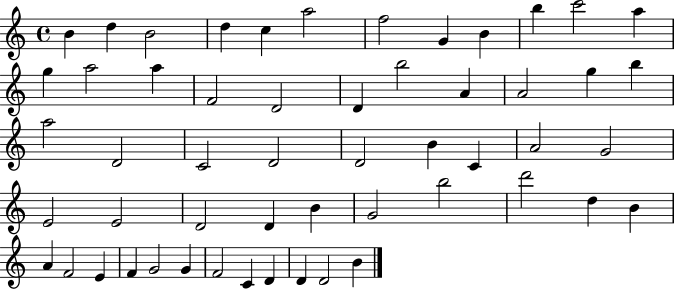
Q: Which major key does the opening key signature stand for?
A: C major